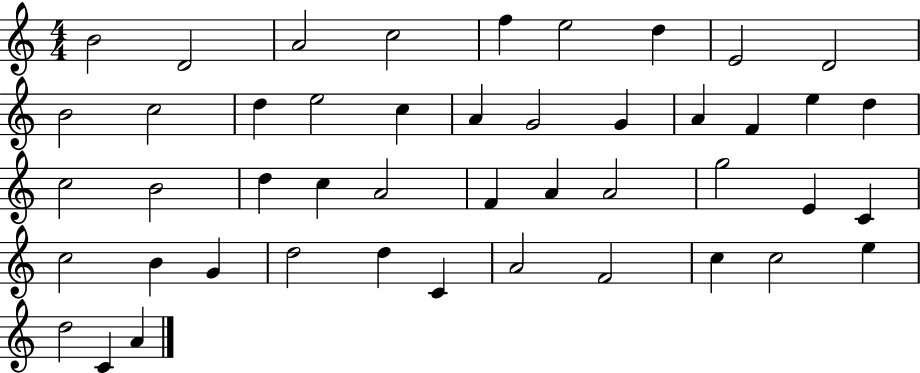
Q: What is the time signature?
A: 4/4